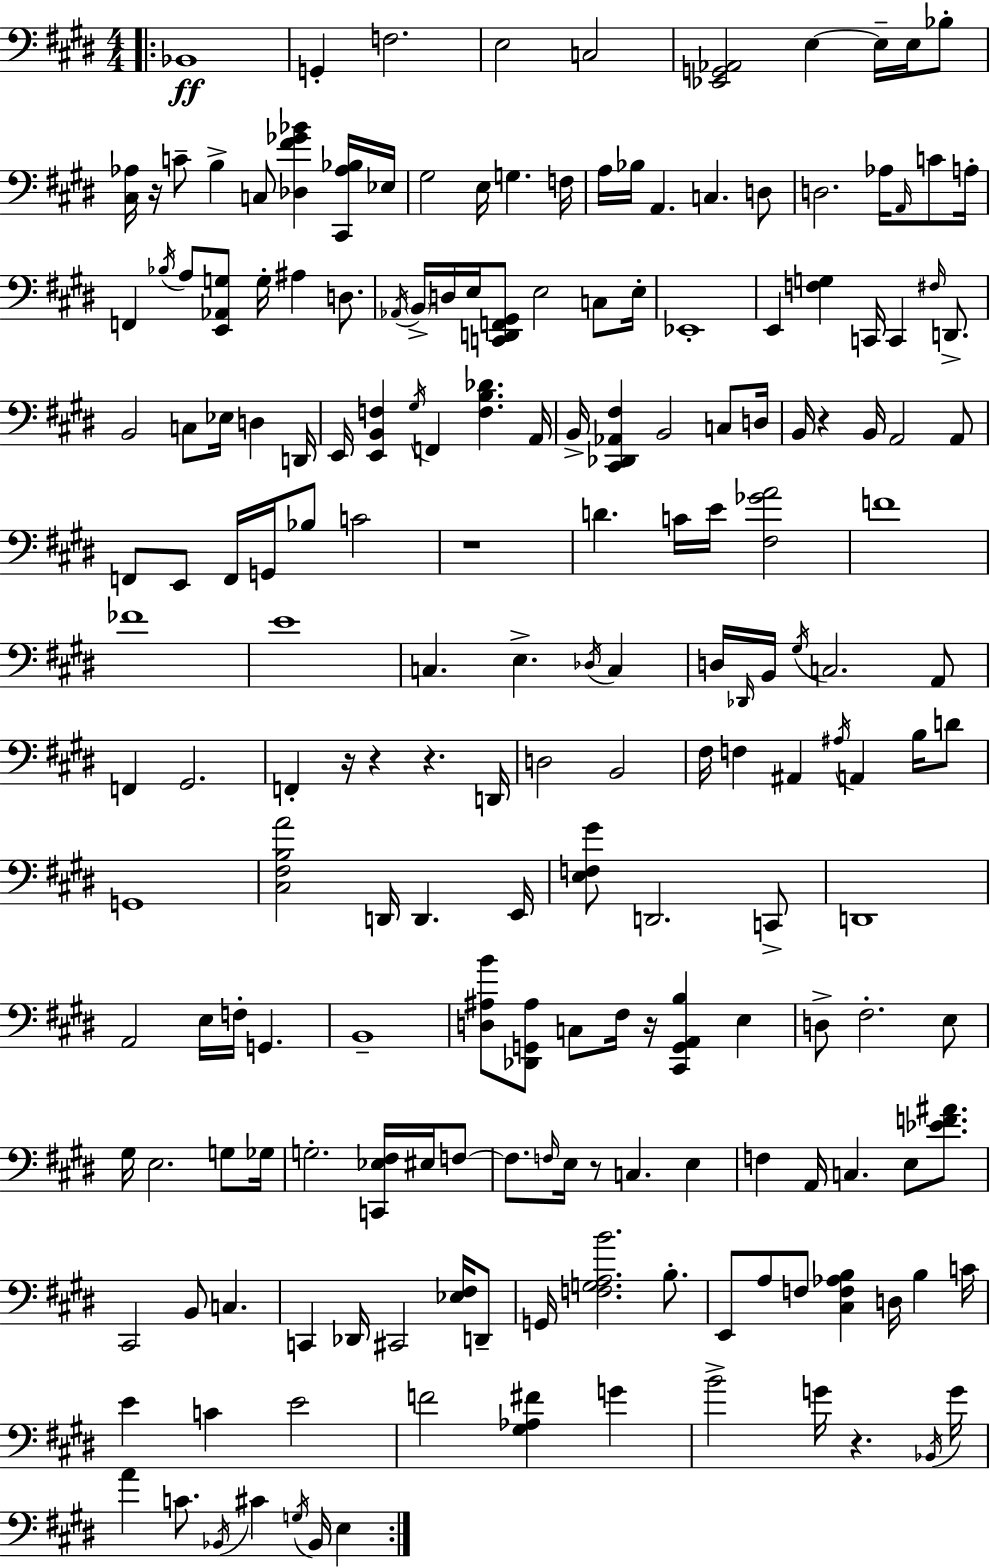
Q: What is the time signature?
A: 4/4